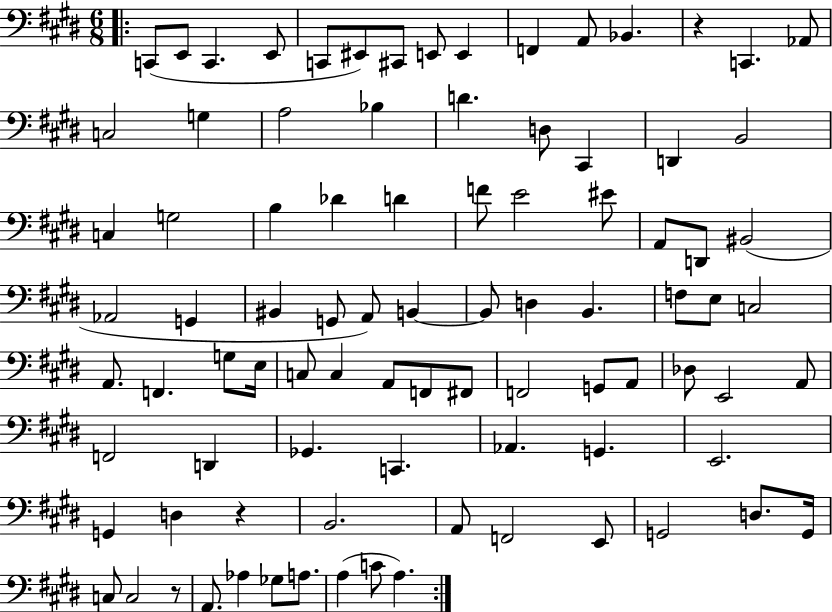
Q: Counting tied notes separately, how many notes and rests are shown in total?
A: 89